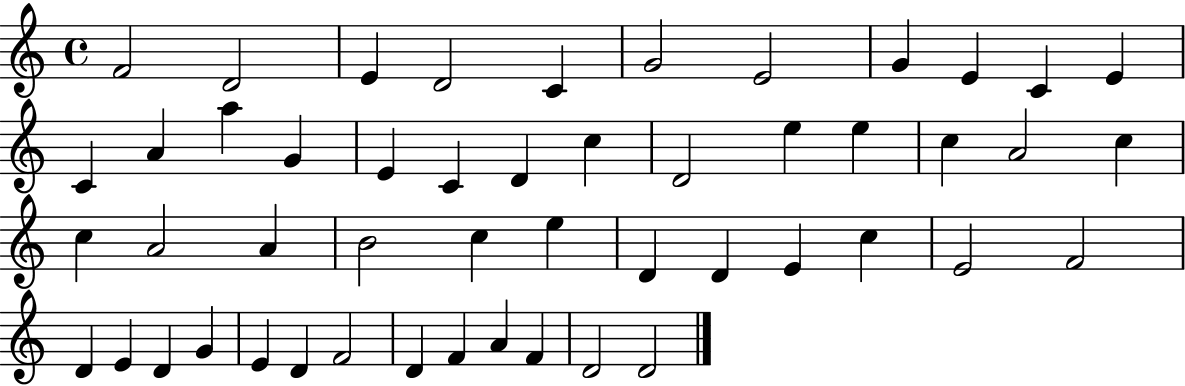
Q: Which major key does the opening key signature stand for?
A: C major